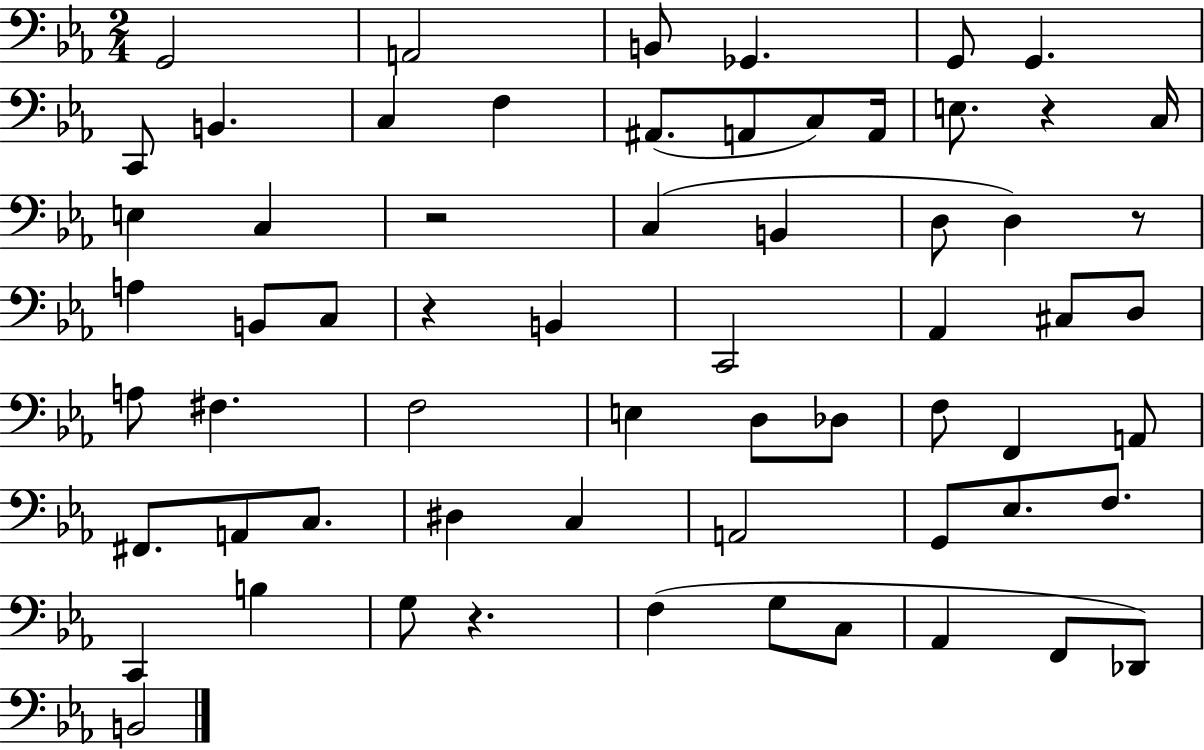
X:1
T:
M:2/4
L:1/8
K:Eb clef=bass
G,,4 | =A,,4 | =B,, _G,,3 | G,, G,,3 |
C,, =B,,3 | C,2 F,2 | (^A,,3/2 =A,, C,) =A,,/2 | =E,3/2 z2 C,/2 |
=E,2 C,2 | z4 | (C,2 =B,,2 | D, D,2) z |
=A,2 =B,, C, | z2 =B,,2 | C,,4 | A,,2 ^C, D, |
=A, ^F,3 | F,4 | =E,2 D, _D, | F, F,,2 =A,, |
^F,,3/2 =A,, C,3/2 | ^D,2 C,2 | =A,,4 | G,, E,3/2 F,3/2 |
C,,2 =B,2 | G, z3 | (F,2 G, C, | A,,2 F,, _D,,) |
=B,,4 |]